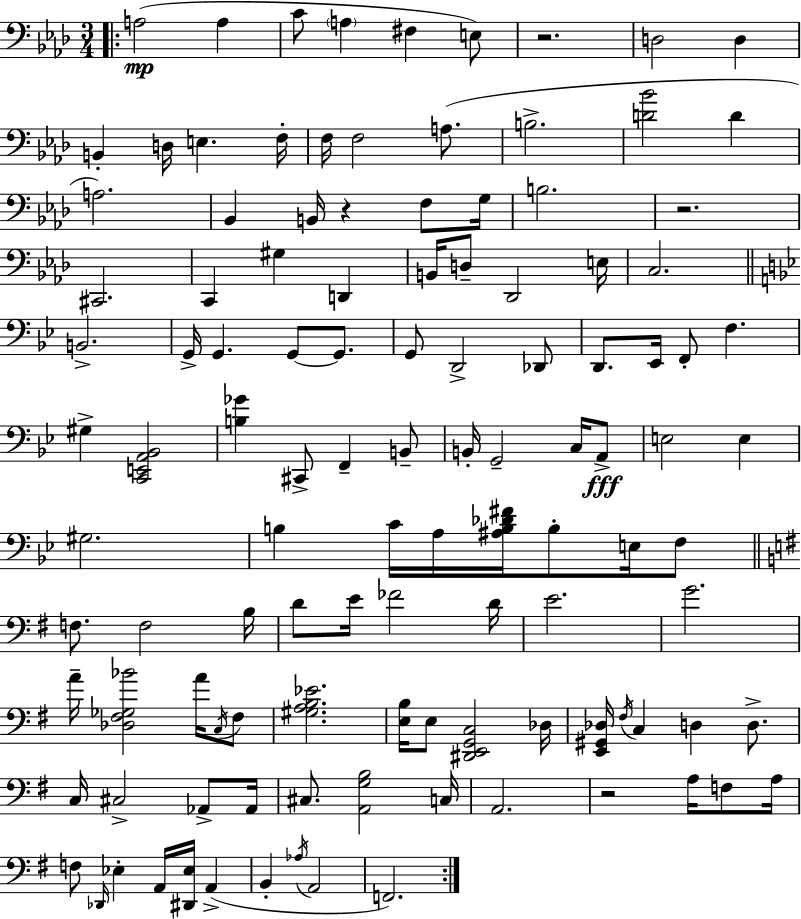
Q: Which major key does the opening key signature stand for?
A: Ab major